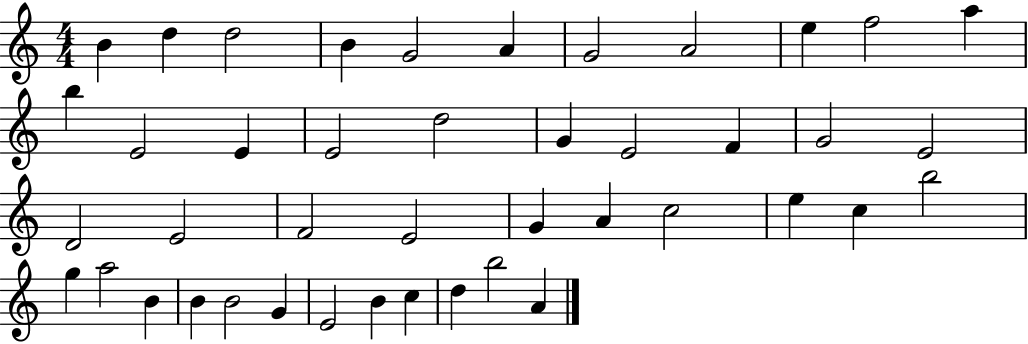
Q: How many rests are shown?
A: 0